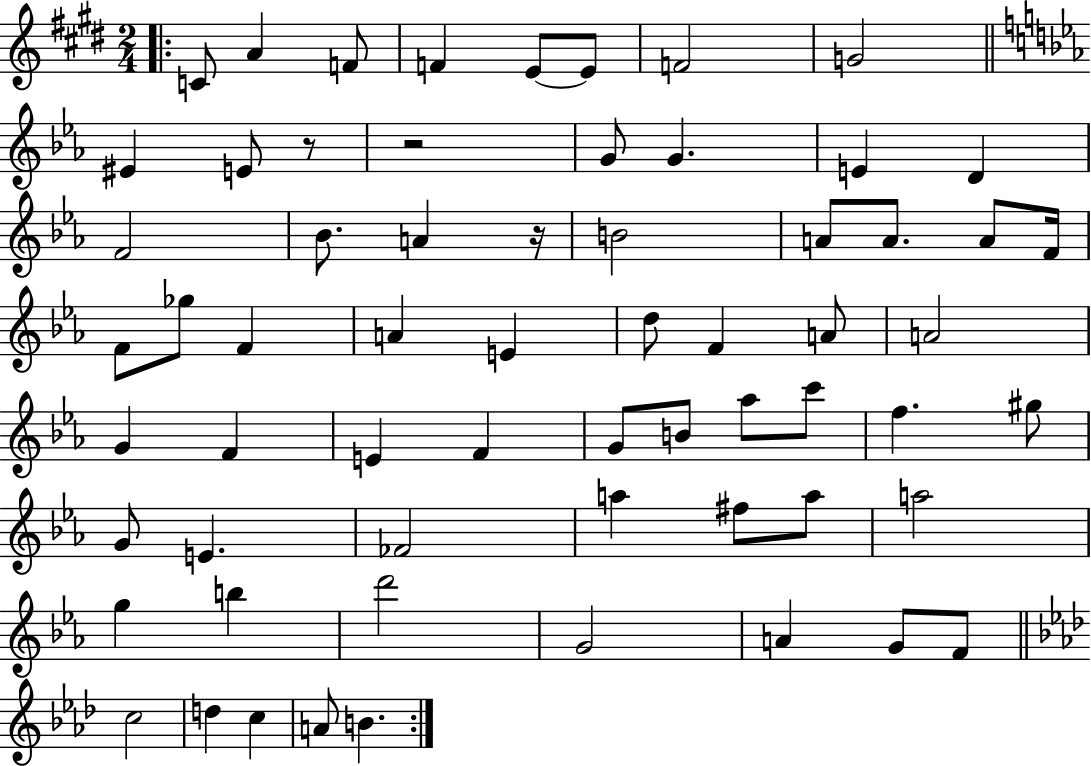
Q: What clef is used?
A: treble